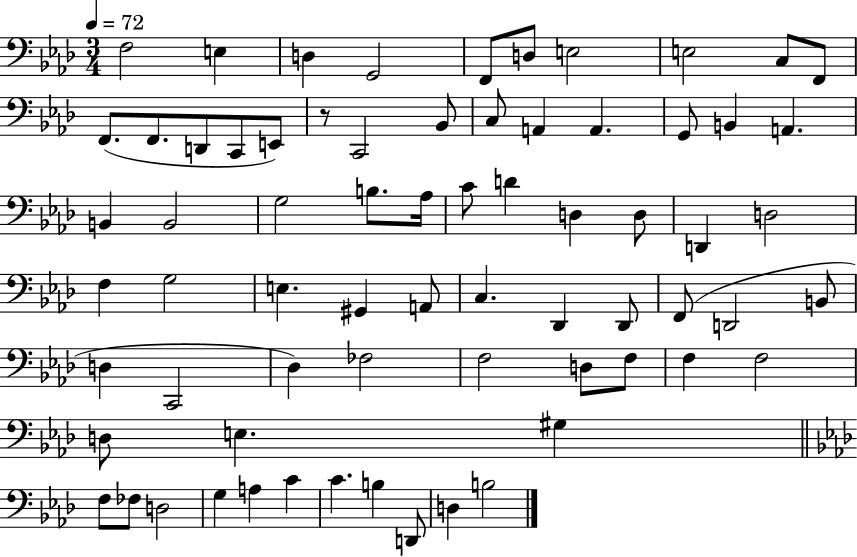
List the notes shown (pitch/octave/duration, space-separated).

F3/h E3/q D3/q G2/h F2/e D3/e E3/h E3/h C3/e F2/e F2/e. F2/e. D2/e C2/e E2/e R/e C2/h Bb2/e C3/e A2/q A2/q. G2/e B2/q A2/q. B2/q B2/h G3/h B3/e. Ab3/s C4/e D4/q D3/q D3/e D2/q D3/h F3/q G3/h E3/q. G#2/q A2/e C3/q. Db2/q Db2/e F2/e D2/h B2/e D3/q C2/h Db3/q Fb3/h F3/h D3/e F3/e F3/q F3/h D3/e E3/q. G#3/q F3/e Fb3/e D3/h G3/q A3/q C4/q C4/q. B3/q D2/e D3/q B3/h